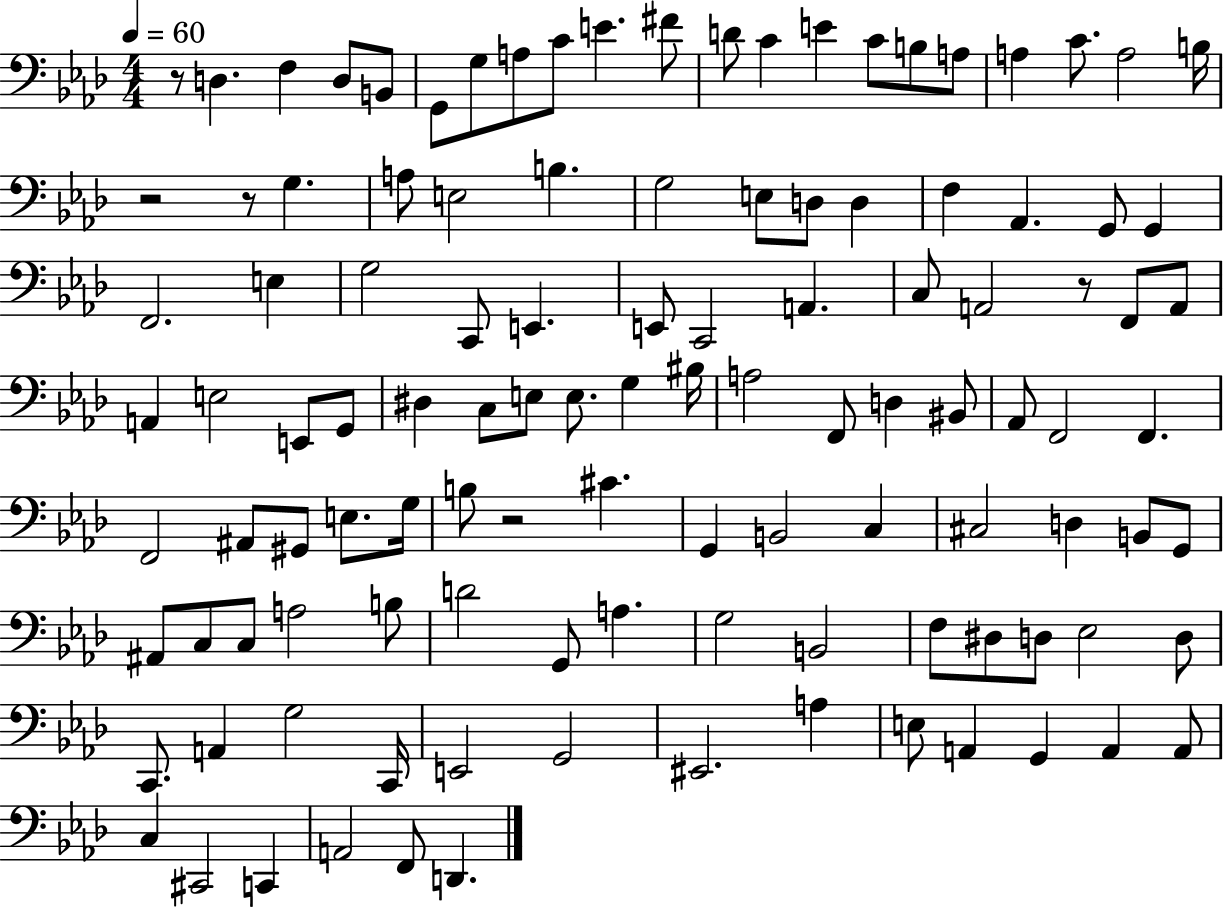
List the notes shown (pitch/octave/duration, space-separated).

R/e D3/q. F3/q D3/e B2/e G2/e G3/e A3/e C4/e E4/q. F#4/e D4/e C4/q E4/q C4/e B3/e A3/e A3/q C4/e. A3/h B3/s R/h R/e G3/q. A3/e E3/h B3/q. G3/h E3/e D3/e D3/q F3/q Ab2/q. G2/e G2/q F2/h. E3/q G3/h C2/e E2/q. E2/e C2/h A2/q. C3/e A2/h R/e F2/e A2/e A2/q E3/h E2/e G2/e D#3/q C3/e E3/e E3/e. G3/q B#3/s A3/h F2/e D3/q B#2/e Ab2/e F2/h F2/q. F2/h A#2/e G#2/e E3/e. G3/s B3/e R/h C#4/q. G2/q B2/h C3/q C#3/h D3/q B2/e G2/e A#2/e C3/e C3/e A3/h B3/e D4/h G2/e A3/q. G3/h B2/h F3/e D#3/e D3/e Eb3/h D3/e C2/e. A2/q G3/h C2/s E2/h G2/h E#2/h. A3/q E3/e A2/q G2/q A2/q A2/e C3/q C#2/h C2/q A2/h F2/e D2/q.